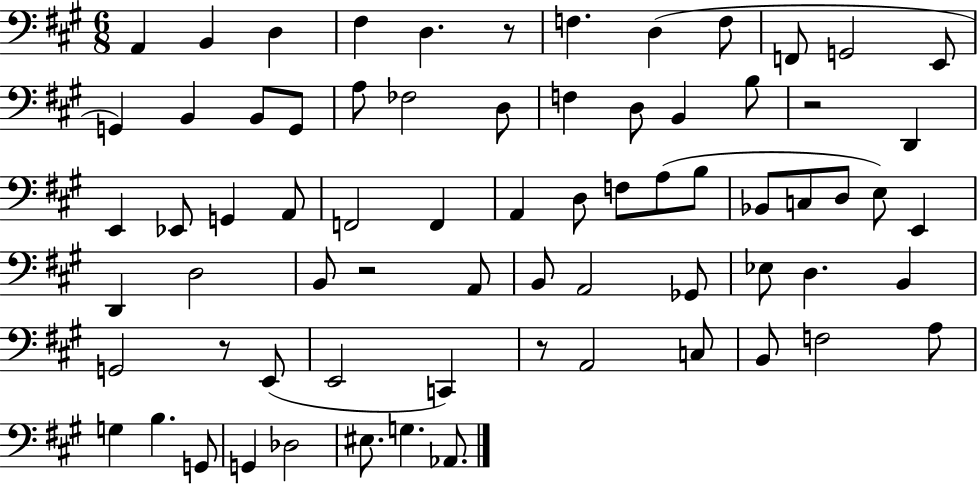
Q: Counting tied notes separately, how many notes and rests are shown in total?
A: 71